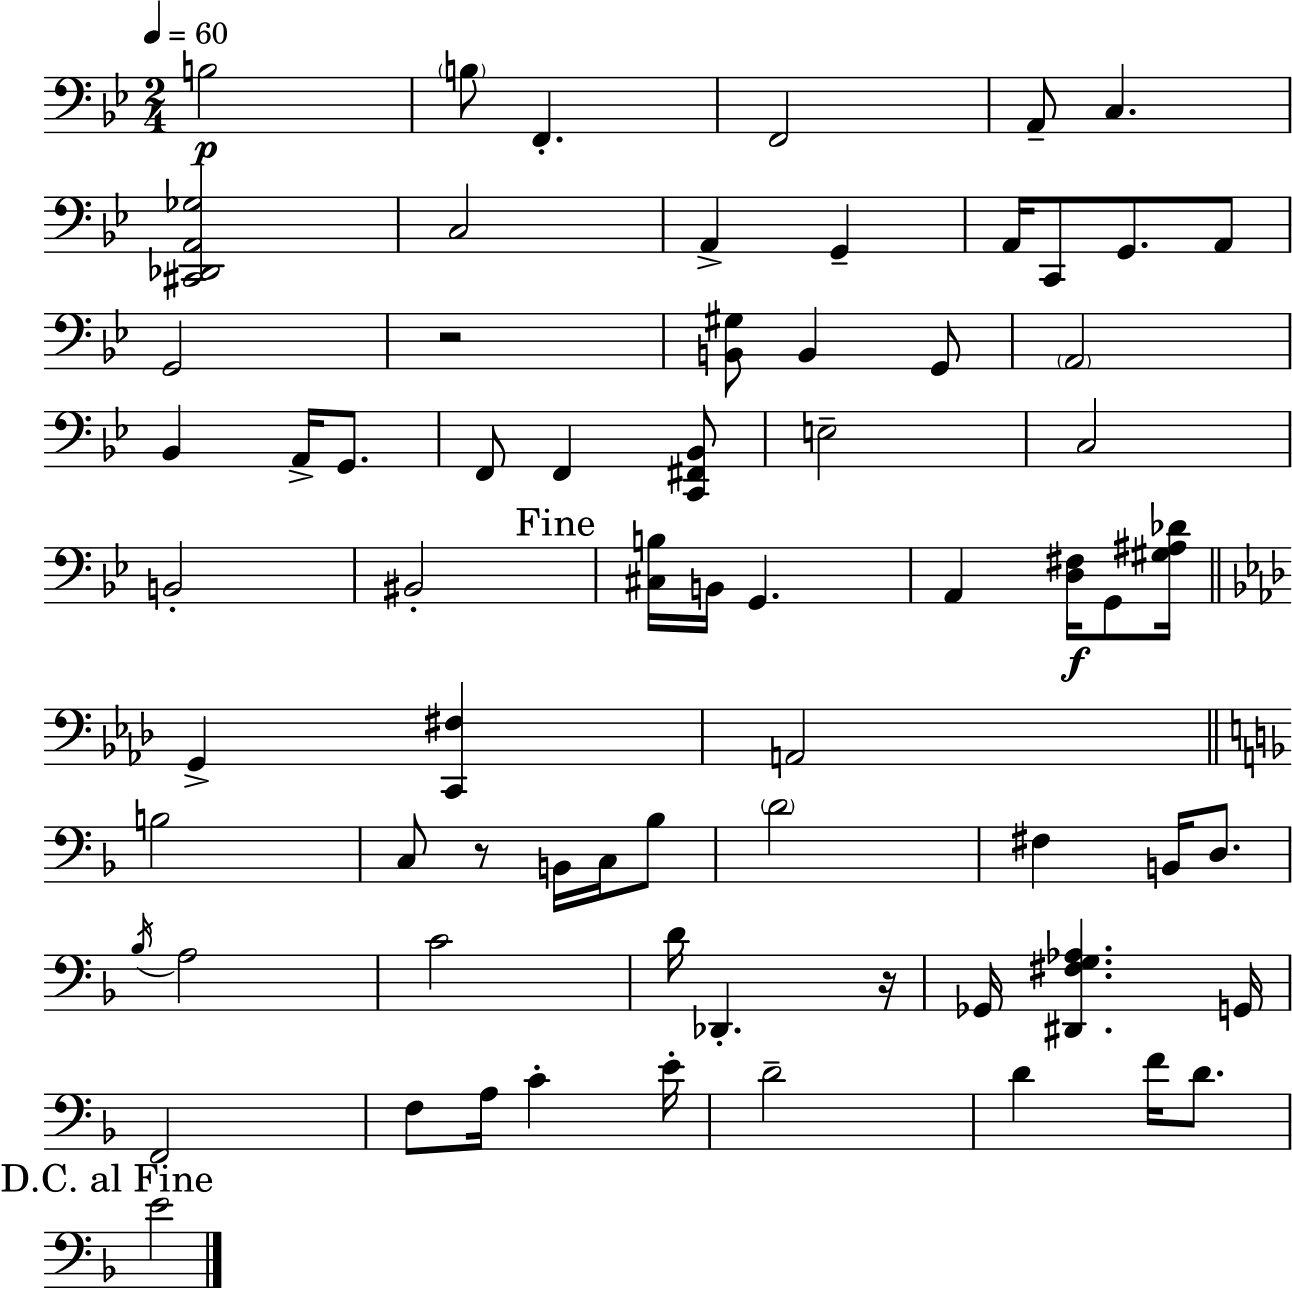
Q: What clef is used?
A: bass